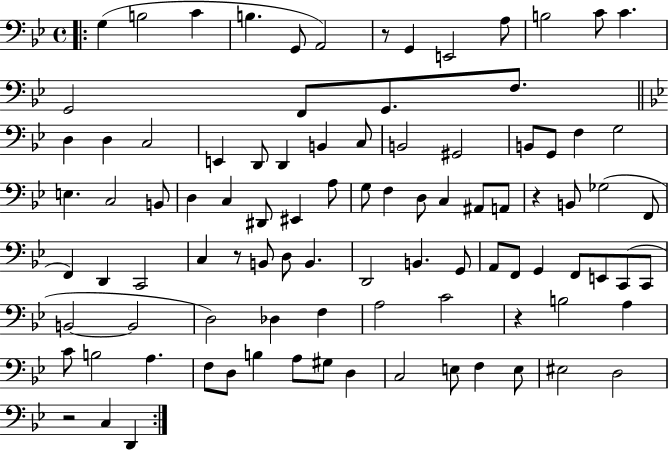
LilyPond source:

{
  \clef bass
  \time 4/4
  \defaultTimeSignature
  \key bes \major
  \repeat volta 2 { \bar ".|:" g4( b2 c'4 | b4. g,8 a,2) | r8 g,4 e,2 a8 | b2 c'8 c'4. | \break g,2 f,8 g,8. f8. | \bar "||" \break \key g \minor d4 d4 c2 | e,4 d,8 d,4 b,4 c8 | b,2 gis,2 | b,8 g,8 f4 g2 | \break e4. c2 b,8 | d4 c4 dis,8 eis,4 a8 | g8 f4 d8 c4 ais,8 a,8 | r4 b,8 ges2( f,8 | \break f,4) d,4 c,2 | c4 r8 b,8 d8 b,4. | d,2 b,4. g,8 | a,8 f,8 g,4 f,8 e,8 c,8( c,8 | \break b,2~ b,2 | d2) des4 f4 | a2 c'2 | r4 b2 a4 | \break c'8 b2 a4. | f8 d8 b4 a8 gis8 d4 | c2 e8 f4 e8 | eis2 d2 | \break r2 c4 d,4 | }
}